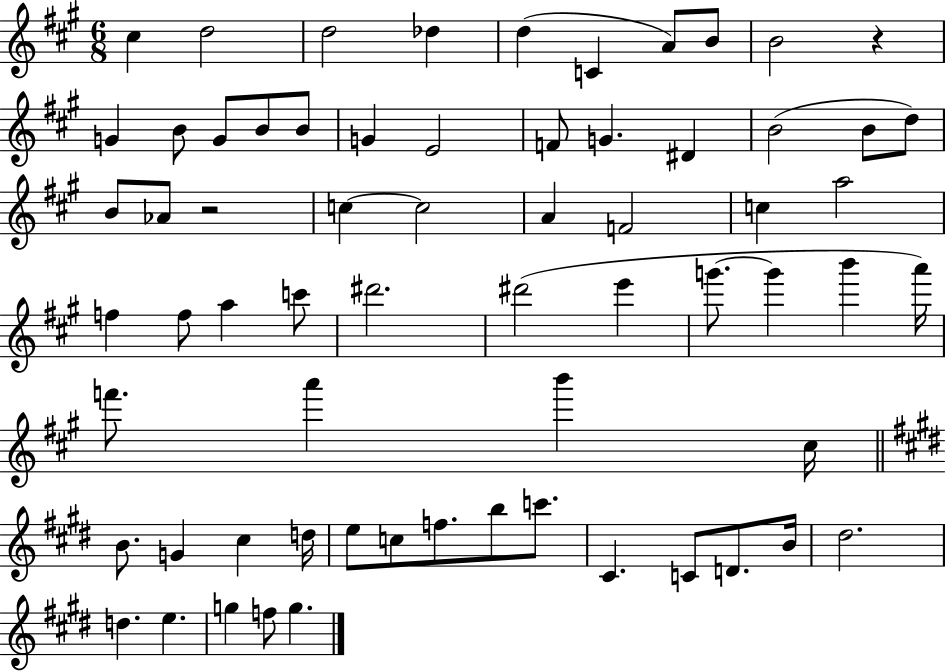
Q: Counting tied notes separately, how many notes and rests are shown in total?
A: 66